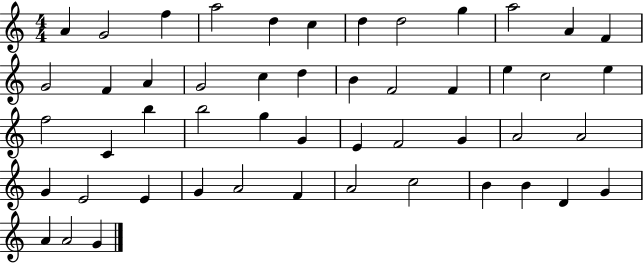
A4/q G4/h F5/q A5/h D5/q C5/q D5/q D5/h G5/q A5/h A4/q F4/q G4/h F4/q A4/q G4/h C5/q D5/q B4/q F4/h F4/q E5/q C5/h E5/q F5/h C4/q B5/q B5/h G5/q G4/q E4/q F4/h G4/q A4/h A4/h G4/q E4/h E4/q G4/q A4/h F4/q A4/h C5/h B4/q B4/q D4/q G4/q A4/q A4/h G4/q